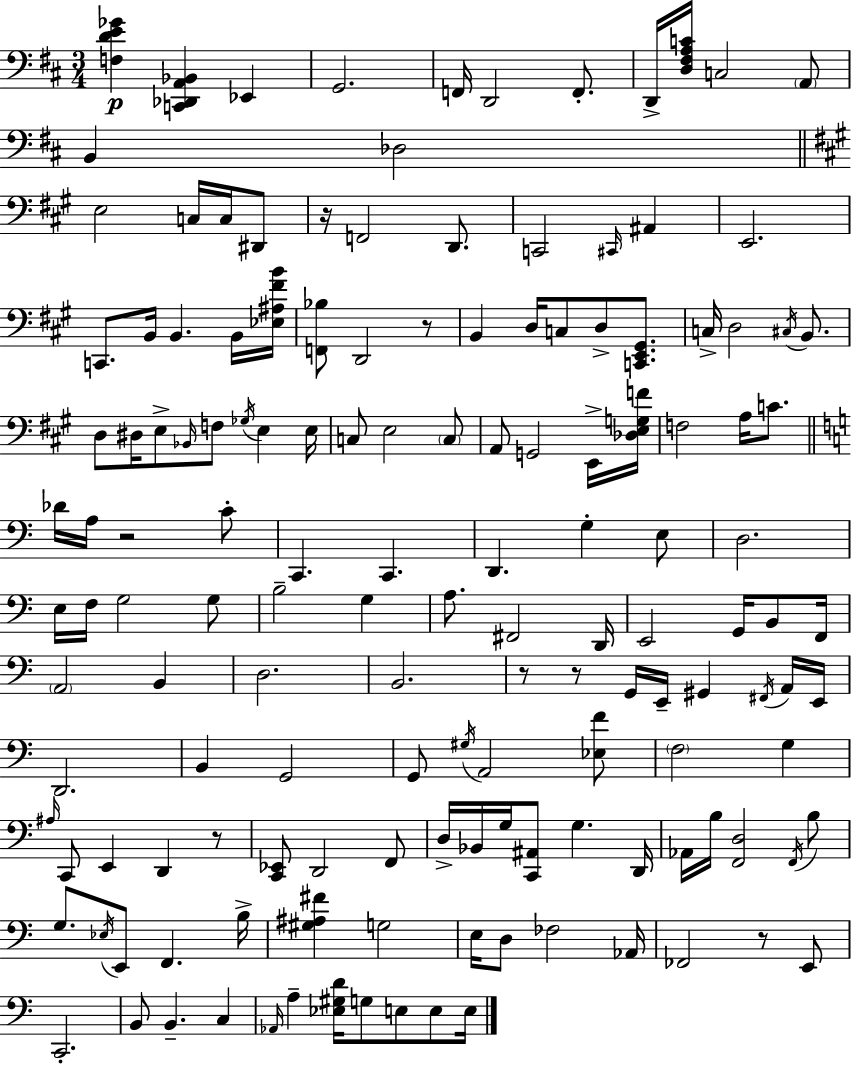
[F3,D4,E4,Gb4]/q [C2,Db2,A2,Bb2]/q Eb2/q G2/h. F2/s D2/h F2/e. D2/s [D3,F#3,A3,C4]/s C3/h A2/e B2/q Db3/h E3/h C3/s C3/s D#2/e R/s F2/h D2/e. C2/h {C#2/s} A#2/q E2/h. C2/e. B2/s B2/q. B2/s [Eb3,A#3,F#4,B4]/s [F2,Bb3]/e D2/h R/e B2/q D3/s C3/e D3/e [C2,E2,G#2]/e. C3/s D3/h {C#3/s} B2/e. D3/e D#3/s E3/e {Bb2/s} F3/e {Gb3/s} E3/q E3/s C3/e E3/h C3/e A2/e G2/h E2/s [Db3,E3,G3,F4]/s F3/h A3/s C4/e. Db4/s A3/s R/h C4/e C2/q. C2/q. D2/q. G3/q E3/e D3/h. E3/s F3/s G3/h G3/e B3/h G3/q A3/e. F#2/h D2/s E2/h G2/s B2/e F2/s A2/h B2/q D3/h. B2/h. R/e R/e G2/s E2/s G#2/q {F#2/s} A2/s E2/s D2/h. B2/q G2/h G2/e {G#3/s} A2/h [Eb3,F4]/e F3/h G3/q {A#3/s} C2/e E2/q D2/q R/e [C2,Eb2]/e D2/h F2/e D3/s Bb2/s G3/s [C2,A#2]/e G3/q. D2/s Ab2/s B3/s [F2,D3]/h {F2/s} B3/e G3/e. {Eb3/s} E2/e F2/q. B3/s [G#3,A#3,F#4]/q G3/h E3/s D3/e Fb3/h Ab2/s Fb2/h R/e E2/e C2/h. B2/e B2/q. C3/q {Ab2/s} A3/q [Eb3,G#3,D4]/s G3/e E3/e E3/e E3/s